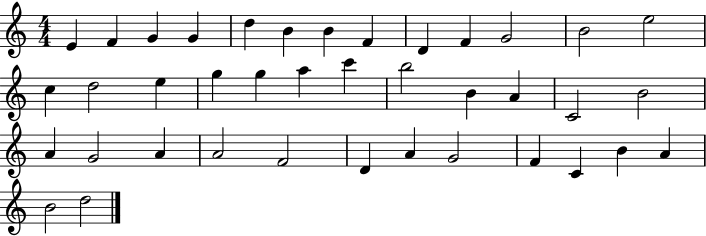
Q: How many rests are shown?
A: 0